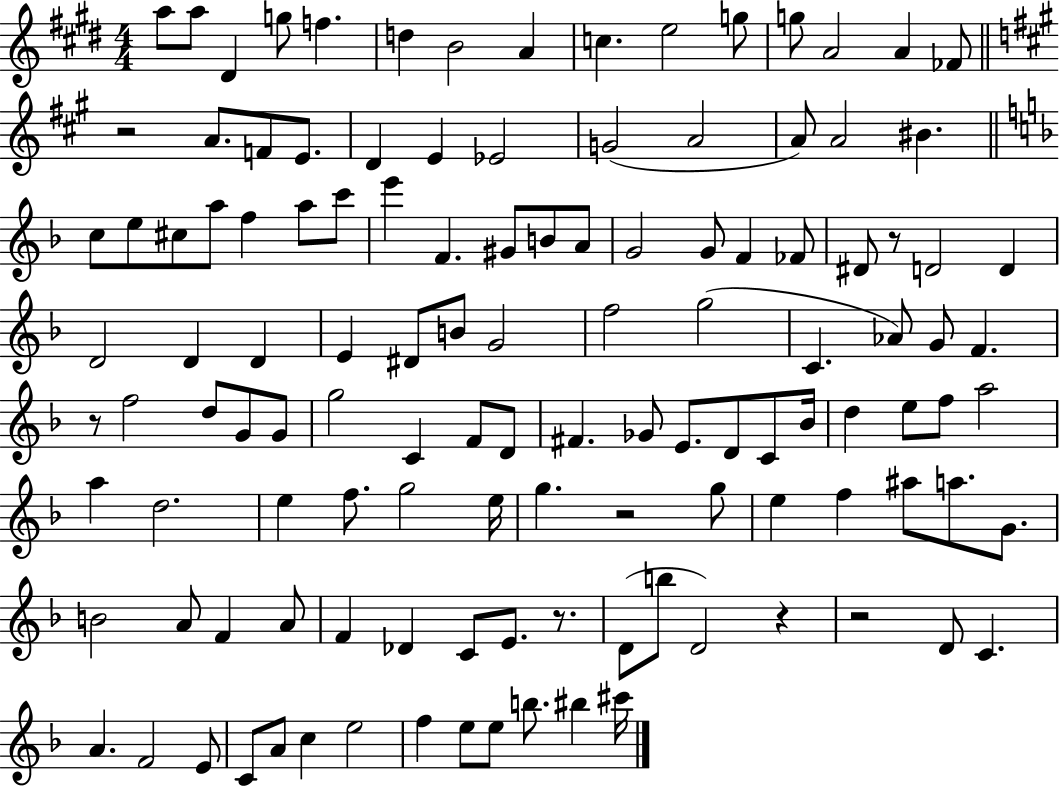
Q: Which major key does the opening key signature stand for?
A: E major